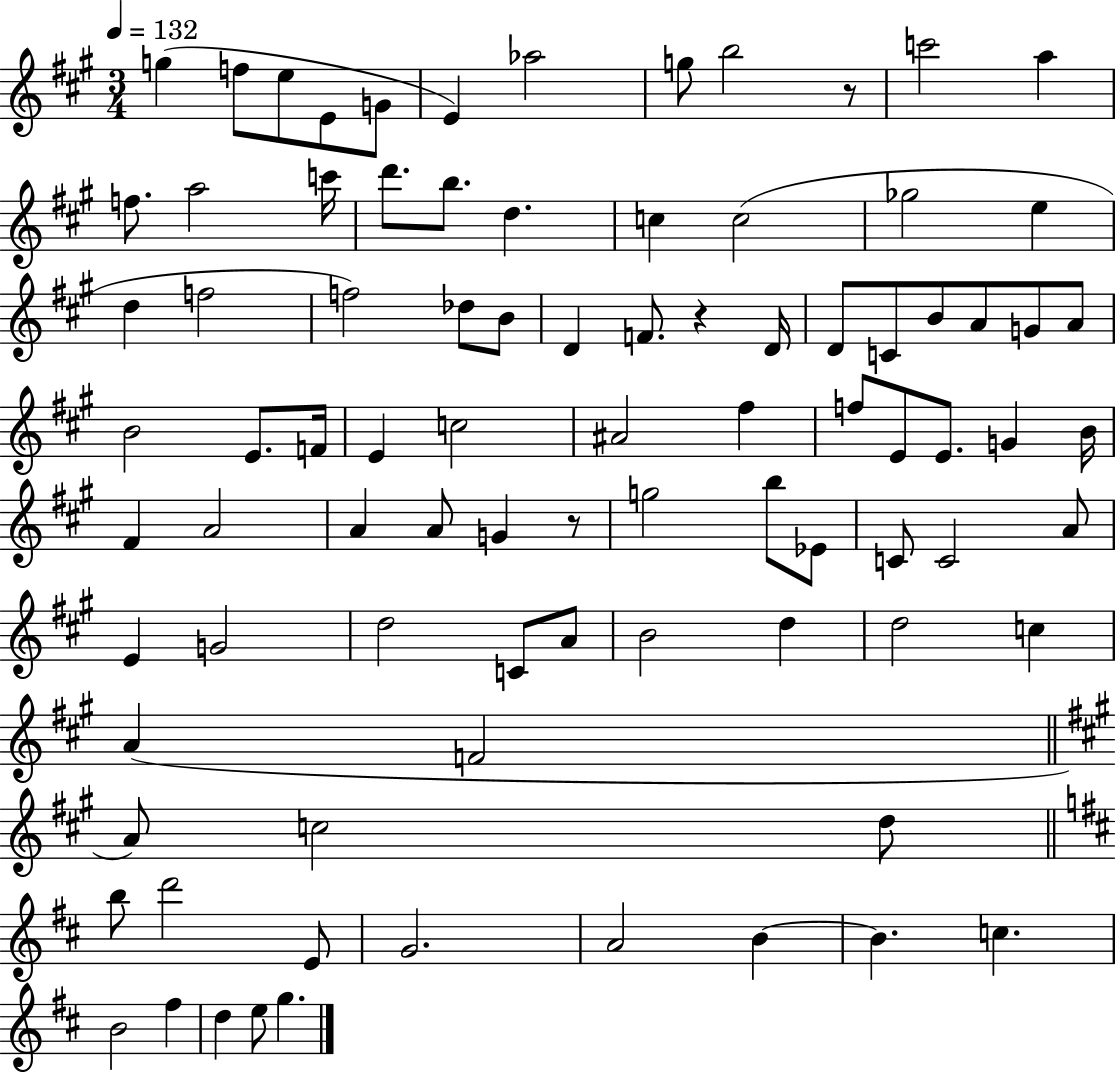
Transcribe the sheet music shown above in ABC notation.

X:1
T:
M:3/4
L:1/8
Q:1/4=132
K:A
(=g2 =f e E =G | E2) _a4 | =g b4 z | =c'4 a2 |
=f3/2 a4 =c'/2 | d'3/2 b3/2 d3 | =c2 (=c4 | _g4 e2 |
d2 =f4 | =f4) _d B | D2 =F3/2 z2 D/2 | D =C B A =G A |
B4 E3/2 =F/2 | E2 =c4 | ^A4 f2 | =f E E3/2 =G2 B/2 |
F2 A4 | A2 A =G2 z | =g4 b _E | =C =C4 A |
E2 =G4 | d4 =C A | B4 d2 | d4 =c2 |
(A2 =F4 ||
K:A
A) =c4 d ||
K:D
b d'4 E | G6 | A4 B2- | B3 =c3 |
B4 f2 | d2 e g3 |]